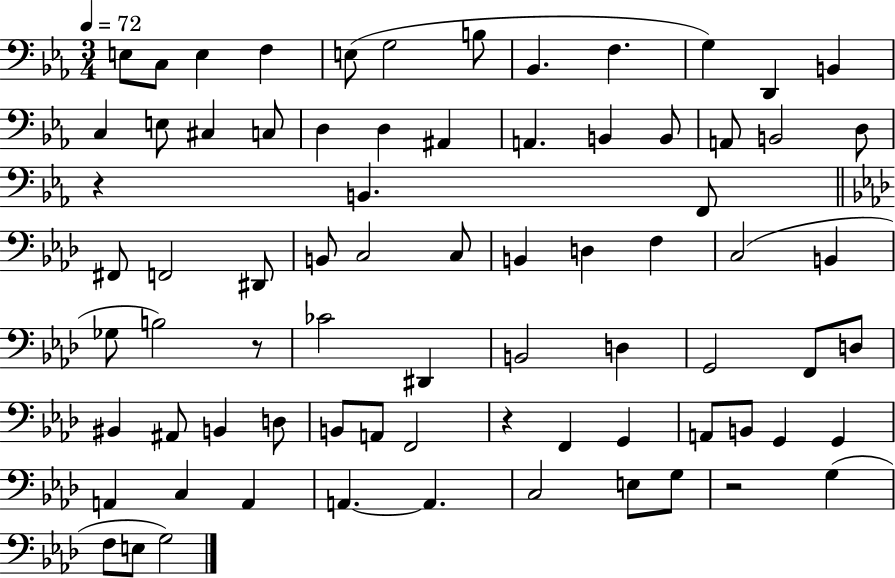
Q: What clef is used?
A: bass